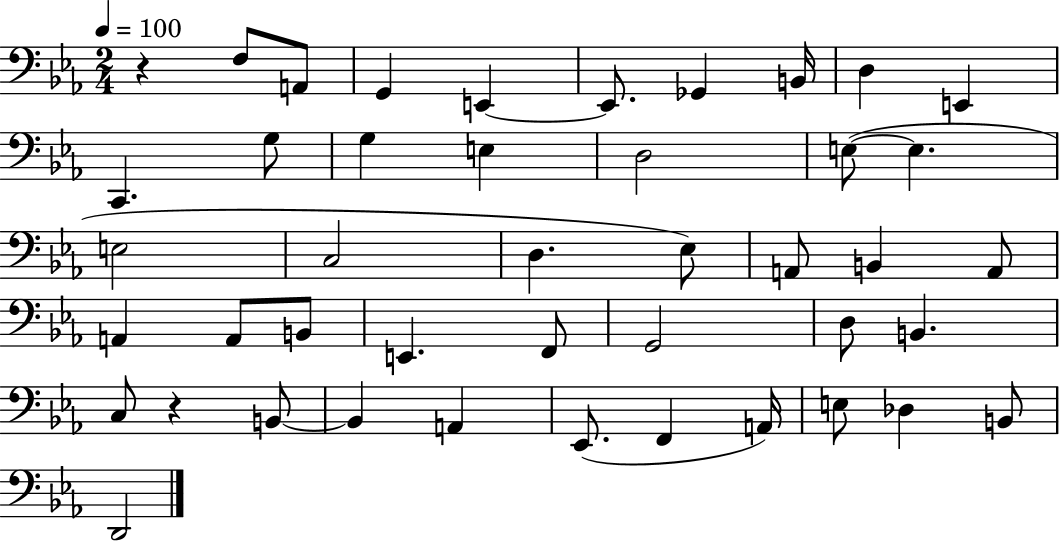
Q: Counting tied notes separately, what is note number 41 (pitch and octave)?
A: B2